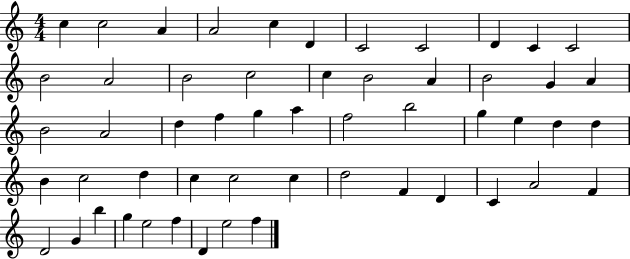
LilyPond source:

{
  \clef treble
  \numericTimeSignature
  \time 4/4
  \key c \major
  c''4 c''2 a'4 | a'2 c''4 d'4 | c'2 c'2 | d'4 c'4 c'2 | \break b'2 a'2 | b'2 c''2 | c''4 b'2 a'4 | b'2 g'4 a'4 | \break b'2 a'2 | d''4 f''4 g''4 a''4 | f''2 b''2 | g''4 e''4 d''4 d''4 | \break b'4 c''2 d''4 | c''4 c''2 c''4 | d''2 f'4 d'4 | c'4 a'2 f'4 | \break d'2 g'4 b''4 | g''4 e''2 f''4 | d'4 e''2 f''4 | \bar "|."
}